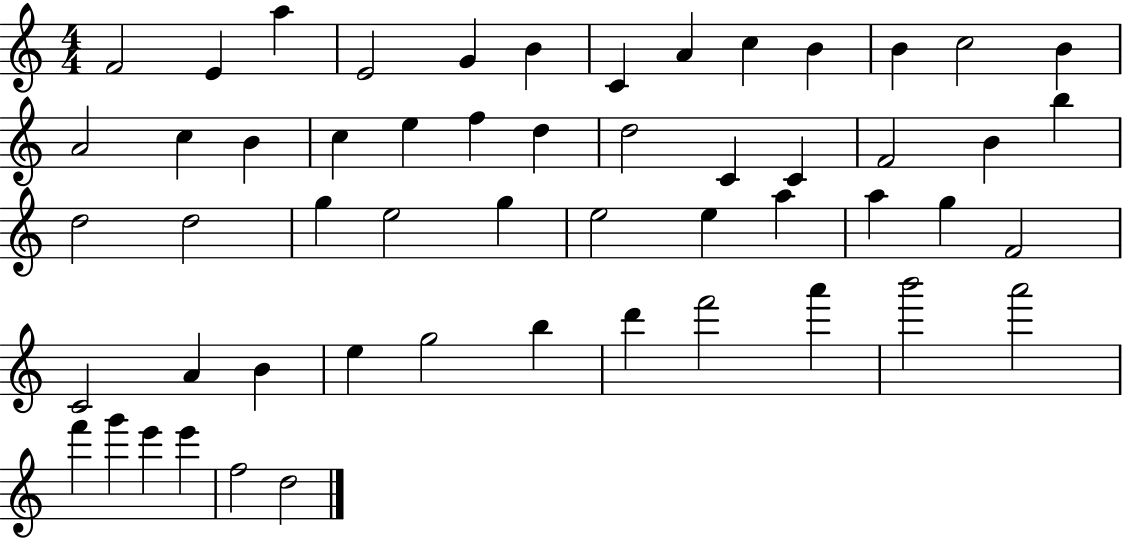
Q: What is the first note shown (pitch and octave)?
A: F4